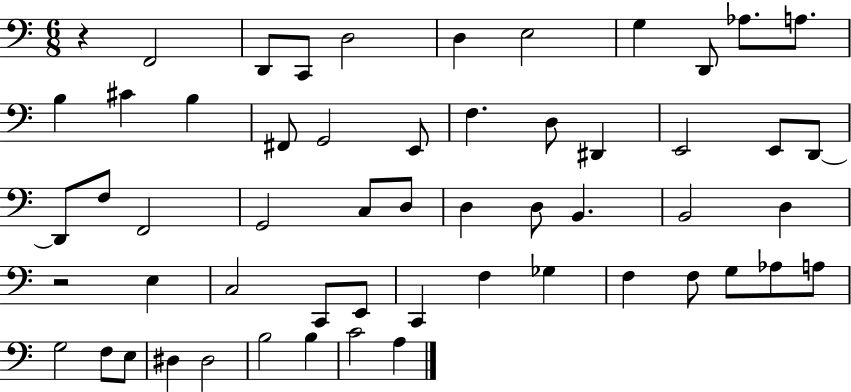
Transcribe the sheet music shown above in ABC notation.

X:1
T:
M:6/8
L:1/8
K:C clef=bass
z2 F,,4 | D,, C,, D,4 | D,2 E,4 | G,2 D,, _A,3/2 =A,3/2 |
B,2 ^C2 B,2 | ^F,, G,,4 E,, | F,3 D, ^D,,2 | E,,4 E,, D,,- |
D,, F, F,,4 | G,,4 C, D, | D,2 D, B,,3 | B,,4 D,2 |
z4 E,2 | C,4 C,, E,, | C,,2 F,2 _G,2 | F,2 F, G, _A, =A, |
G,4 F, E, | ^D,2 ^D,4 | B,4 B,2 | C4 A,2 |]